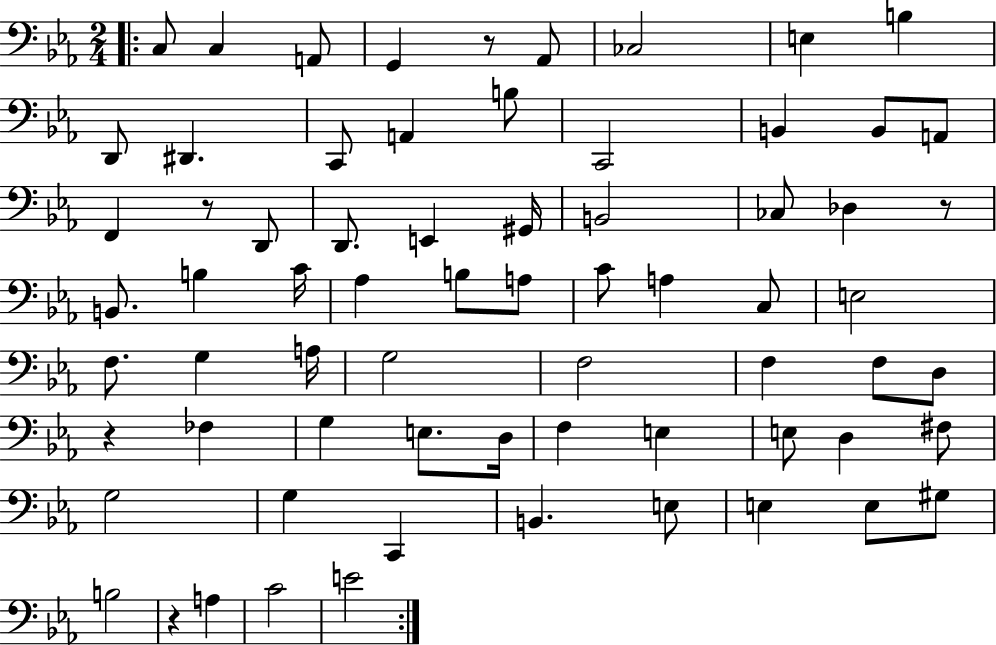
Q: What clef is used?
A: bass